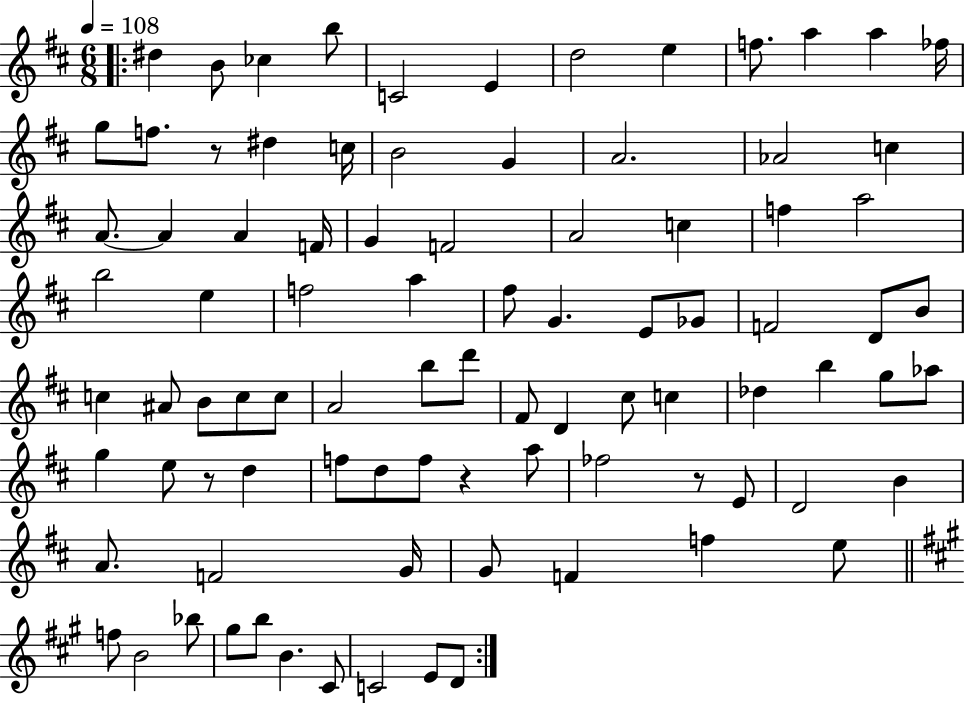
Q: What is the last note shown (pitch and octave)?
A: D4